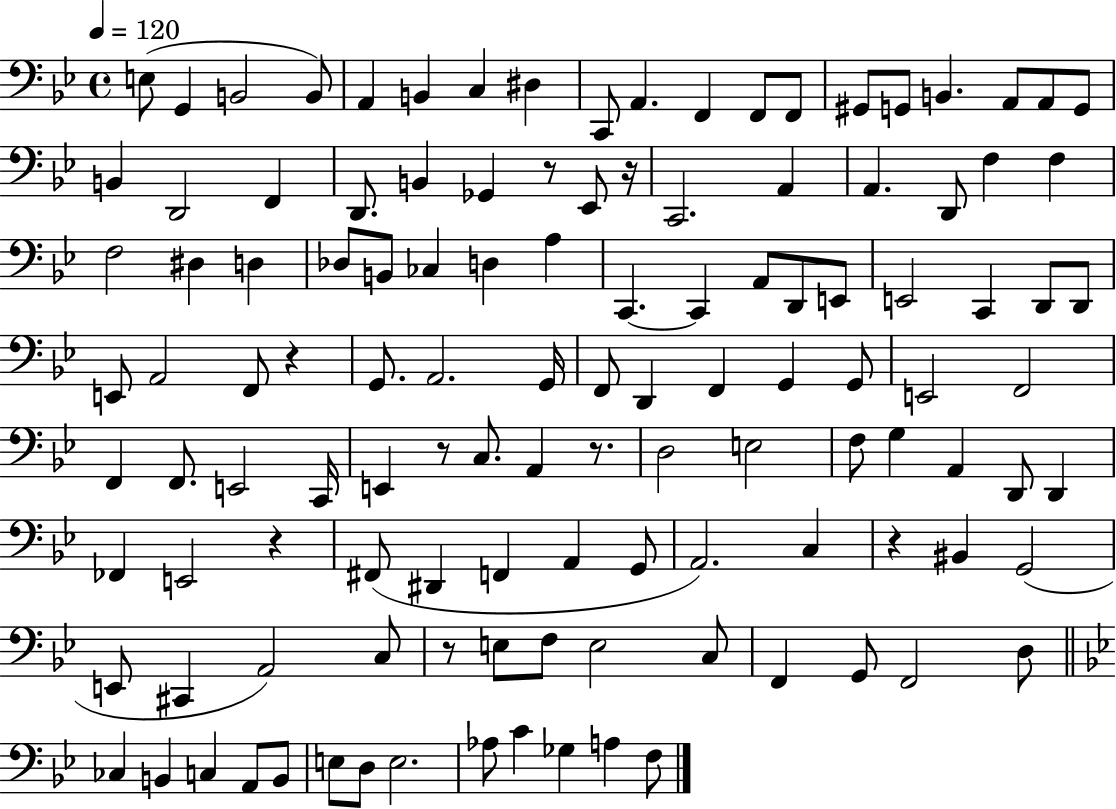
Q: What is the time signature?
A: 4/4